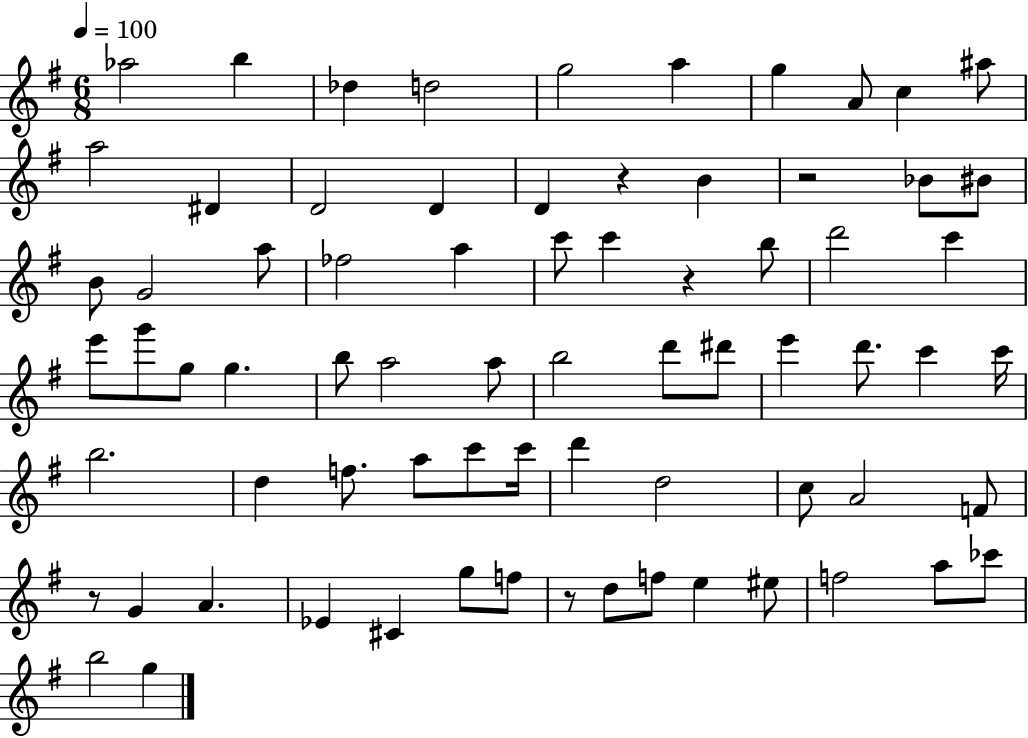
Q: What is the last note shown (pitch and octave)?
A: G5